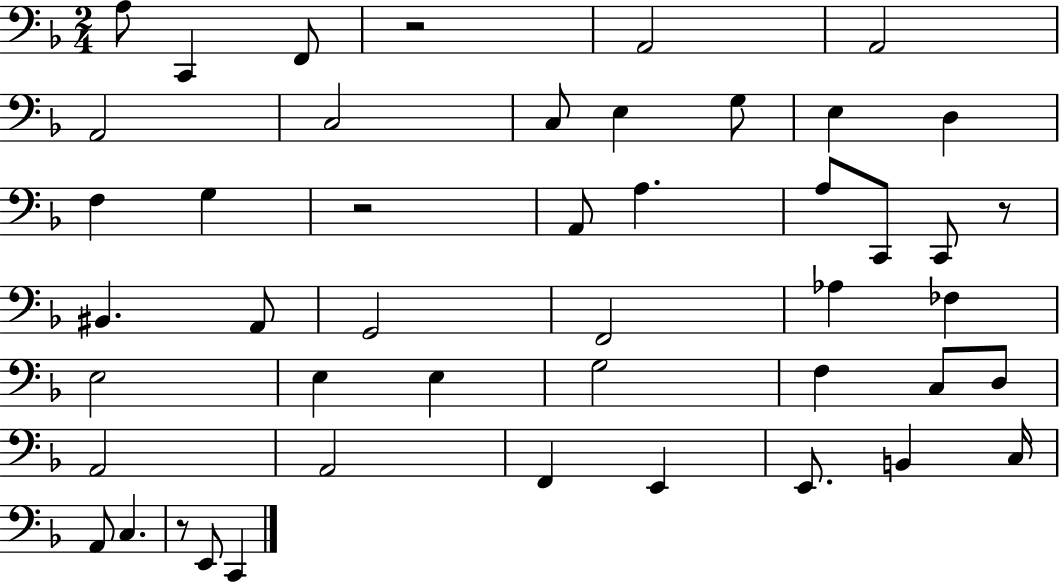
X:1
T:
M:2/4
L:1/8
K:F clef=bass
A, C,,2 F,, | z4 | A,,4 | A,,4 |
A,,4 | C,4 | C, E,2 G, | E,2 D,2 |
F,2 G,2 | z4 | A,, A,3 | A, C,, C,, z |
^B,,3 A,, | G,,4 | F,,4 | _A,2 _F,2 |
E,4 | E,2 E,2 | G,4 | F,2 C, D, |
A,,4 | A,,4 | F,,2 E,,2 | E,,3/2 =B,,2 C,/2 |
A,, C,3 | z E,, C,,2 |]